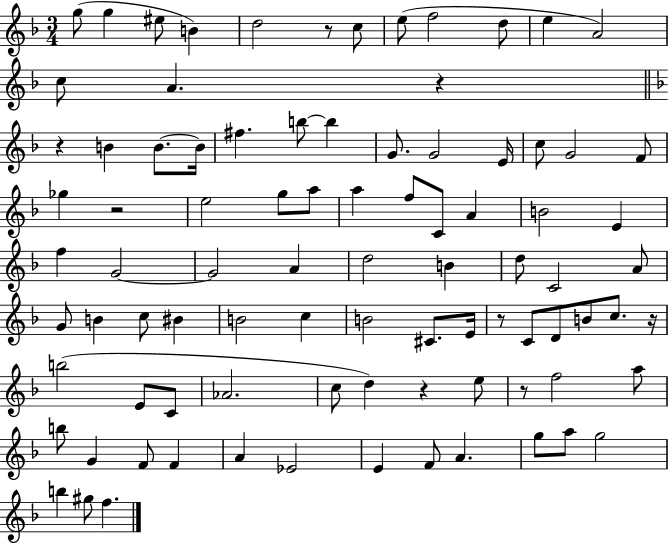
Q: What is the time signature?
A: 3/4